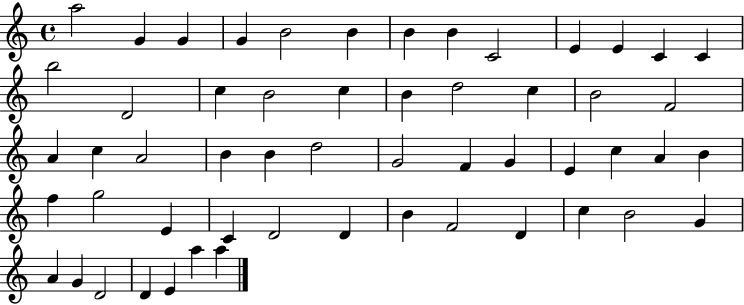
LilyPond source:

{
  \clef treble
  \time 4/4
  \defaultTimeSignature
  \key c \major
  a''2 g'4 g'4 | g'4 b'2 b'4 | b'4 b'4 c'2 | e'4 e'4 c'4 c'4 | \break b''2 d'2 | c''4 b'2 c''4 | b'4 d''2 c''4 | b'2 f'2 | \break a'4 c''4 a'2 | b'4 b'4 d''2 | g'2 f'4 g'4 | e'4 c''4 a'4 b'4 | \break f''4 g''2 e'4 | c'4 d'2 d'4 | b'4 f'2 d'4 | c''4 b'2 g'4 | \break a'4 g'4 d'2 | d'4 e'4 a''4 a''4 | \bar "|."
}